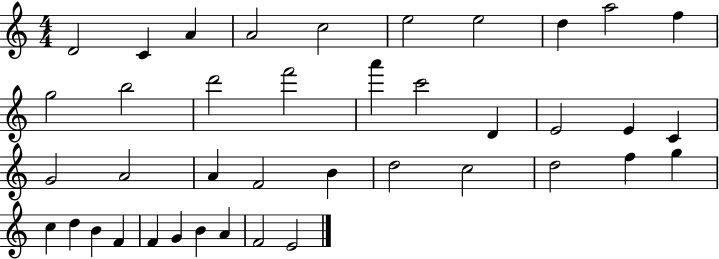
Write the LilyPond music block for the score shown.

{
  \clef treble
  \numericTimeSignature
  \time 4/4
  \key c \major
  d'2 c'4 a'4 | a'2 c''2 | e''2 e''2 | d''4 a''2 f''4 | \break g''2 b''2 | d'''2 f'''2 | a'''4 c'''2 d'4 | e'2 e'4 c'4 | \break g'2 a'2 | a'4 f'2 b'4 | d''2 c''2 | d''2 f''4 g''4 | \break c''4 d''4 b'4 f'4 | f'4 g'4 b'4 a'4 | f'2 e'2 | \bar "|."
}